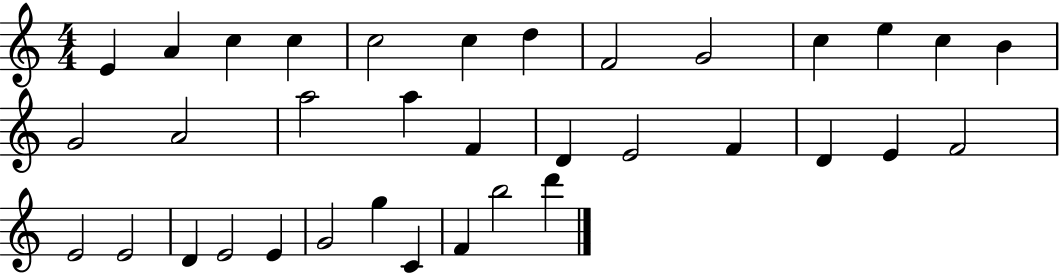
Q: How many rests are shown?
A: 0